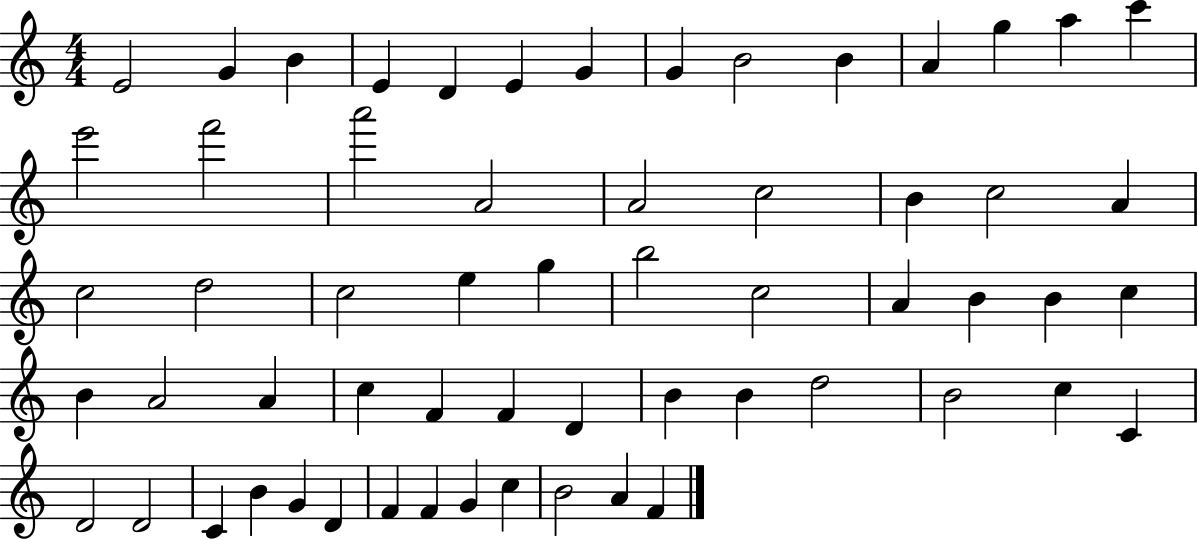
E4/h G4/q B4/q E4/q D4/q E4/q G4/q G4/q B4/h B4/q A4/q G5/q A5/q C6/q E6/h F6/h A6/h A4/h A4/h C5/h B4/q C5/h A4/q C5/h D5/h C5/h E5/q G5/q B5/h C5/h A4/q B4/q B4/q C5/q B4/q A4/h A4/q C5/q F4/q F4/q D4/q B4/q B4/q D5/h B4/h C5/q C4/q D4/h D4/h C4/q B4/q G4/q D4/q F4/q F4/q G4/q C5/q B4/h A4/q F4/q